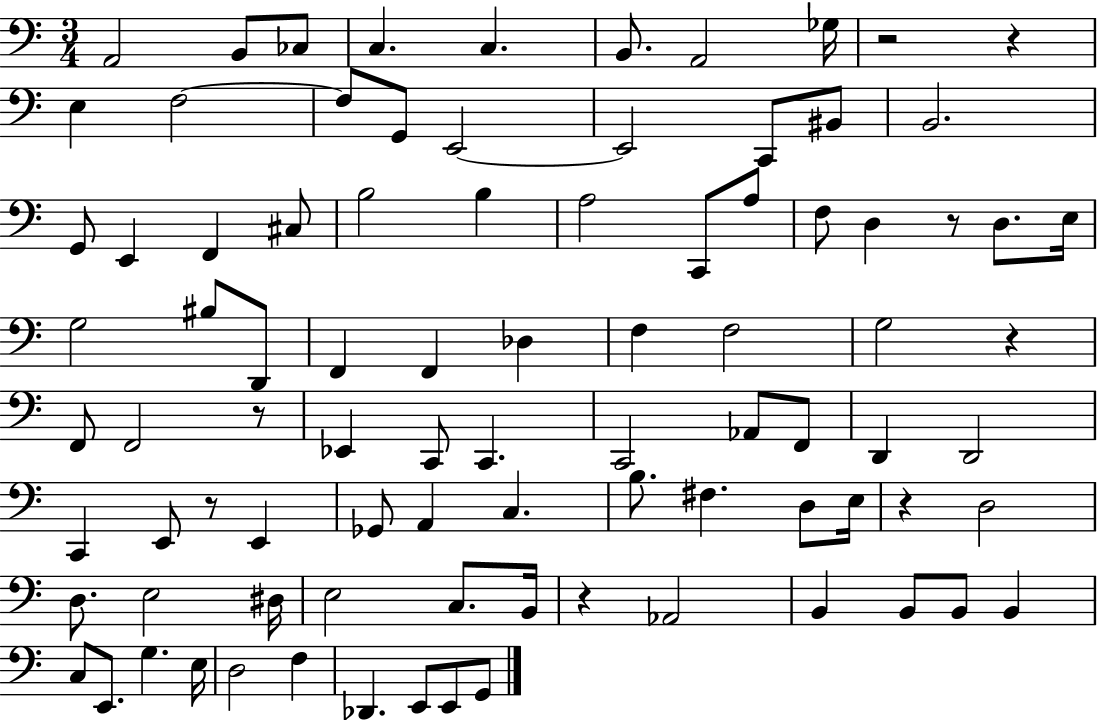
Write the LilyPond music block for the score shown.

{
  \clef bass
  \numericTimeSignature
  \time 3/4
  \key c \major
  a,2 b,8 ces8 | c4. c4. | b,8. a,2 ges16 | r2 r4 | \break e4 f2~ | f8 g,8 e,2~ | e,2 c,8 bis,8 | b,2. | \break g,8 e,4 f,4 cis8 | b2 b4 | a2 c,8 a8 | f8 d4 r8 d8. e16 | \break g2 bis8 d,8 | f,4 f,4 des4 | f4 f2 | g2 r4 | \break f,8 f,2 r8 | ees,4 c,8 c,4. | c,2 aes,8 f,8 | d,4 d,2 | \break c,4 e,8 r8 e,4 | ges,8 a,4 c4. | b8. fis4. d8 e16 | r4 d2 | \break d8. e2 dis16 | e2 c8. b,16 | r4 aes,2 | b,4 b,8 b,8 b,4 | \break c8 e,8. g4. e16 | d2 f4 | des,4. e,8 e,8 g,8 | \bar "|."
}